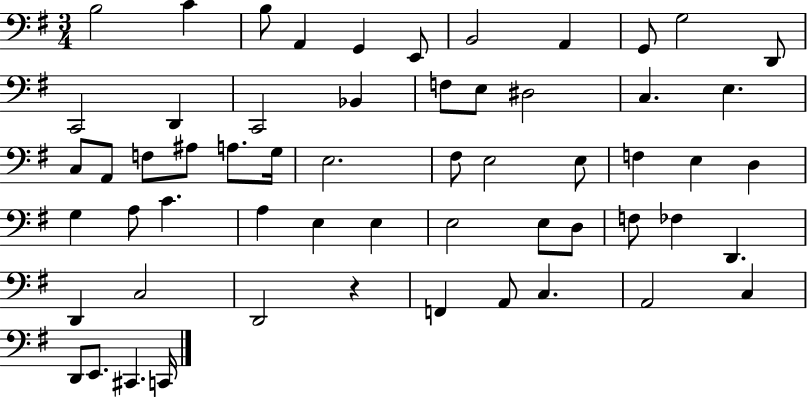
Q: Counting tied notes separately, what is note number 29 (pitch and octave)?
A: E3